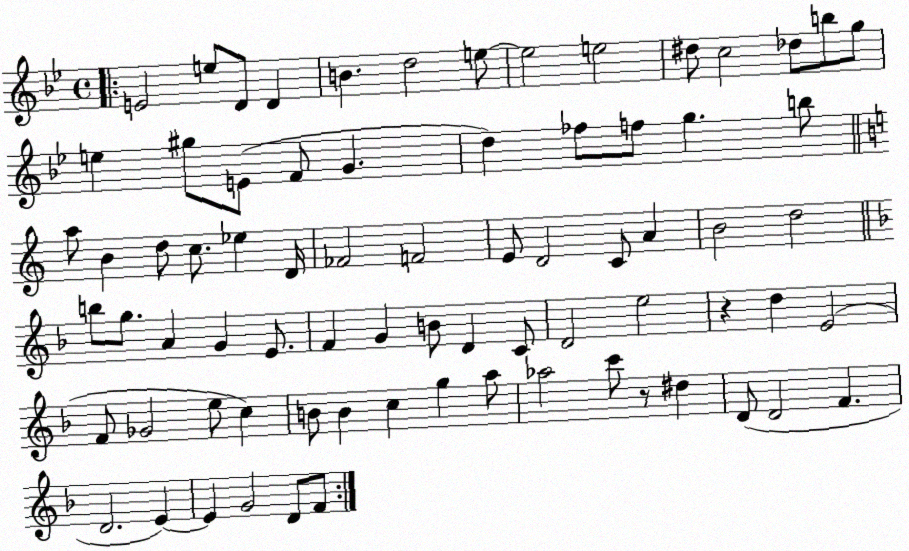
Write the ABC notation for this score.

X:1
T:
M:C
L:1/8
K:Bb
|: =E4 =e D D2 | =B3 d4 =e- | =e4 =e4 | ^d c4 _d =b g |
=e2 ^g (=E F =G3 | d2) _f =f g3 =b ||
K:Am
a B2 d c3/2 _e2 D/2 | _F4 =F4 | E D4 C A2 | B4 d4 ||
K:Dm
=b g3/2 A2 G2 E3/2 | F2 G2 =B D2 C | D4 e4 | z2 d2 (E4 |
F _G4 e c2) | =B =B2 c2 g2 a | _a4 c' z ^d2 | (D D4 F3 |
D6 E2-) | E2 G4 D F :|